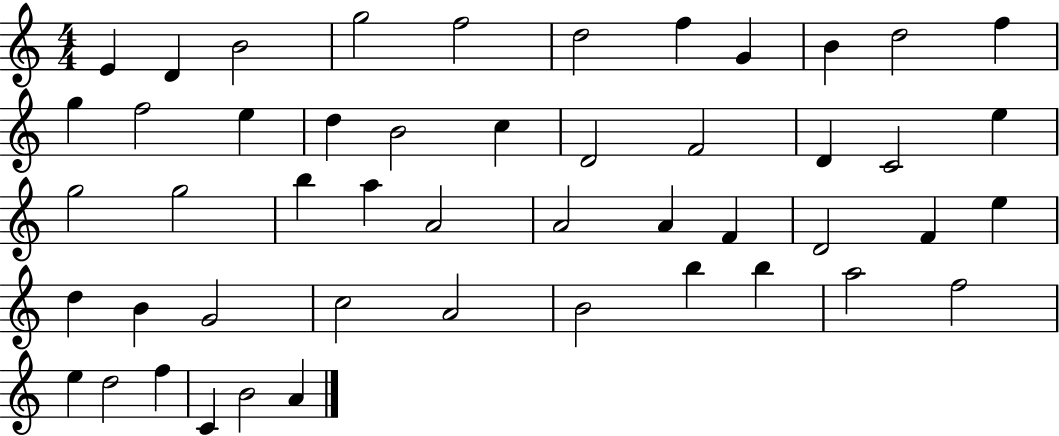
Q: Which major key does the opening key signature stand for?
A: C major